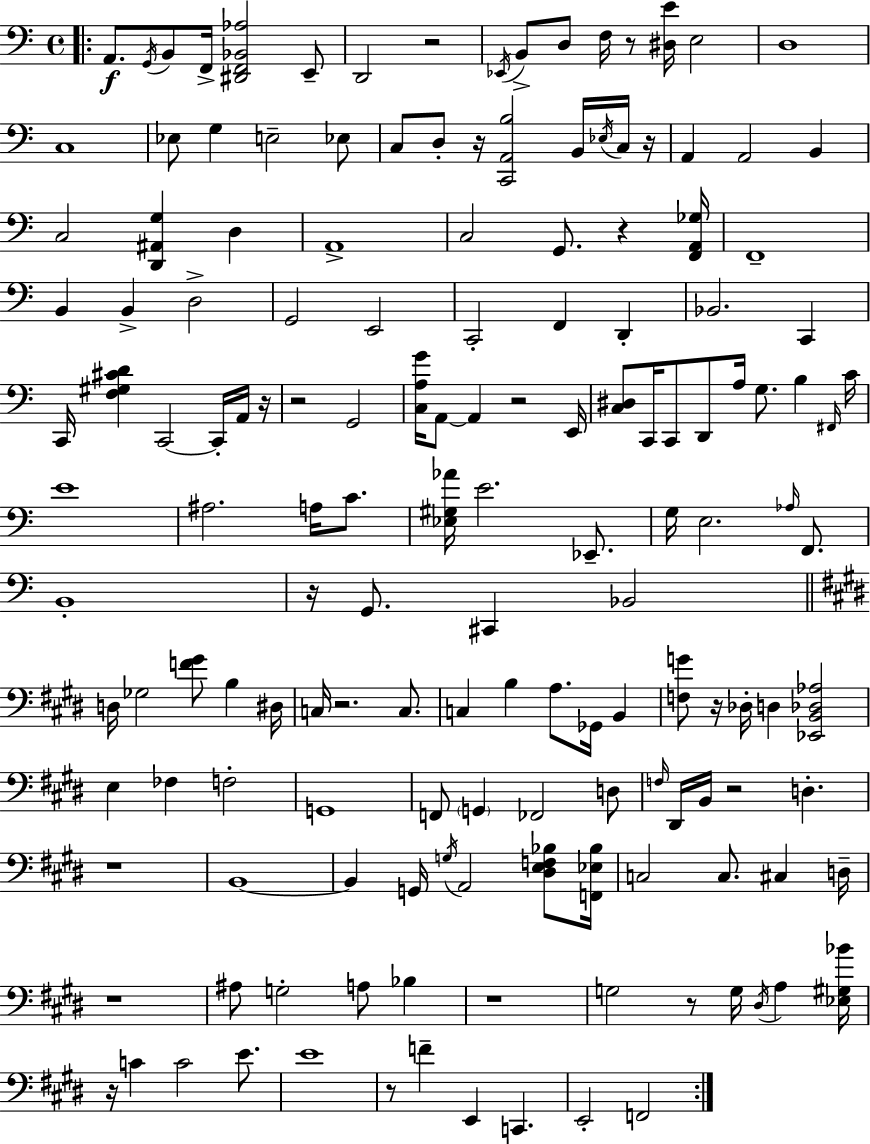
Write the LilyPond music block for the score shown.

{
  \clef bass
  \time 4/4
  \defaultTimeSignature
  \key a \minor
  \repeat volta 2 { \bar ".|:" a,8.\f \acciaccatura { g,16 } b,8 f,16-> <dis, f, bes, aes>2 e,8-- | d,2 r2 | \acciaccatura { ees,16 } b,8-> d8 f16 r8 <dis e'>16 e2 | d1 | \break c1 | ees8 g4 e2-- ees8 | c8 d8-. r16 <c, a, b>2 b,16 \acciaccatura { ees16 } c16 r16 | a,4 a,2 b,4 | \break c2 <d, ais, g>4 d4 | a,1-> | c2 g,8. r4 <f, a, ges>16 | f,1-- | \break b,4 b,4-> d2-> | g,2 e,2 | c,2-. f,4 d,4-. | bes,2. c,4 | \break c,16 <f gis cis' d'>4 c,2~ c,16-. a,16 r16 | r2 g,2 | <c a g'>16 a,8~ a,4 r2 e,16 | <c dis>8 c,16 c,8 d,8 a16 g8. b4 \grace { fis,16 } c'16 | \break e'1 | ais2. a16 c'8. | <ees gis aes'>16 e'2. ees,8.-- | g16 e2. \grace { aes16 } f,8. | \break b,1-. | r16 g,8. cis,4 bes,2 | \bar "||" \break \key e \major d16 ges2 <f' gis'>8 b4 dis16 | c16 r2. c8. | c4 b4 a8. ges,16 b,4 | <f g'>8 r16 des16-. d4 <ees, b, des aes>2 | \break e4 fes4 f2-. | g,1 | f,8 \parenthesize g,4 fes,2 d8 | \grace { f16 } dis,16 b,16 r2 d4.-. | \break r1 | b,1~ | b,4 g,16 \acciaccatura { g16 } a,2 <dis e f bes>8 <f, ees bes>16 | c2 c8. cis4 d16-- | \break r1 | ais8 g2-. a8 bes4 | r1 | g2 r8 g16 \acciaccatura { dis16 } a4 <ees gis bes'>16 | \break r16 c'4 c'2 e'8. | e'1 | r8 f'4-- e,4 c,4. | e,2-. f,2 | \break }
}